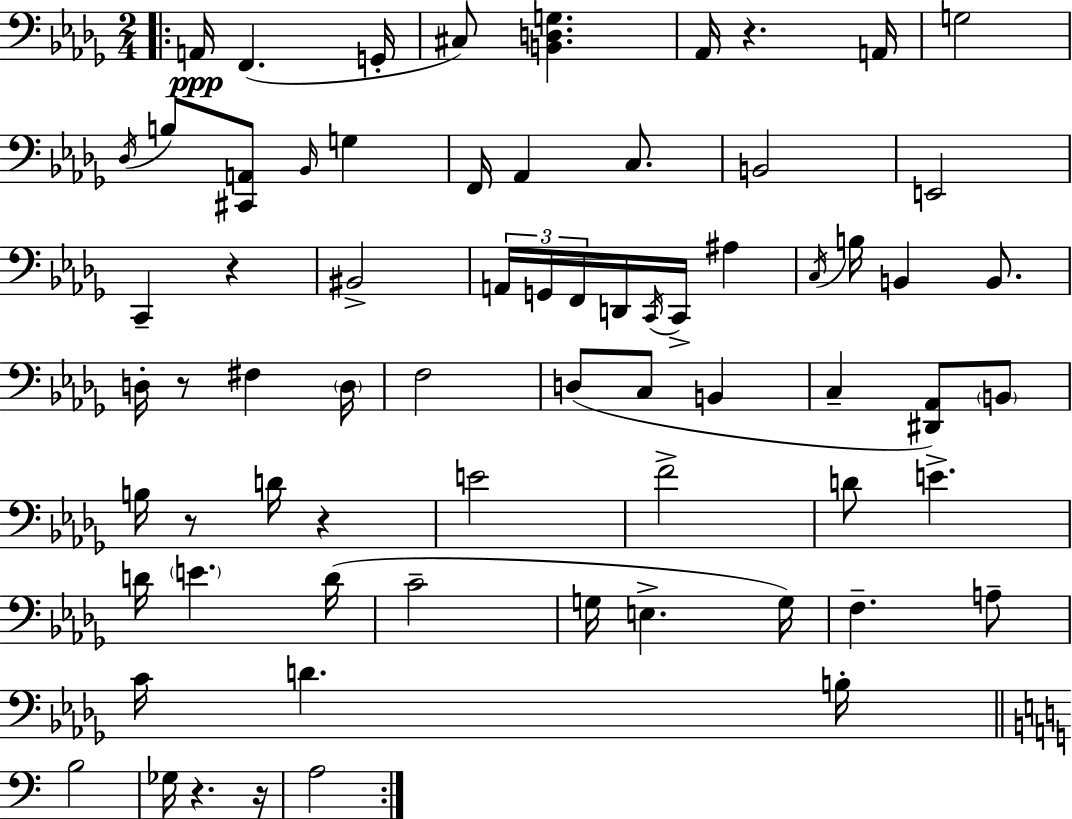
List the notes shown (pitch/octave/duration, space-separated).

A2/s F2/q. G2/s C#3/e [B2,D3,G3]/q. Ab2/s R/q. A2/s G3/h {Db3/s} B3/e [C#2,A2]/e {Bb2/s} G3/q F2/s Ab2/q C3/e. B2/h E2/h C2/q R/q B#2/h 3(A2/s G2/s F2/s) D2/s {C2/s} C2/s A#3/q {C3/s} B3/s B2/q B2/e. D3/s R/e F#3/q D3/s F3/h D3/e C3/e B2/q C3/q [D#2,Ab2]/e B2/e B3/s R/e D4/s R/q E4/h F4/h D4/e E4/q. D4/s E4/q. D4/s C4/h G3/s E3/q. G3/s F3/q. A3/e C4/s D4/q. B3/s B3/h Gb3/s R/q. R/s A3/h